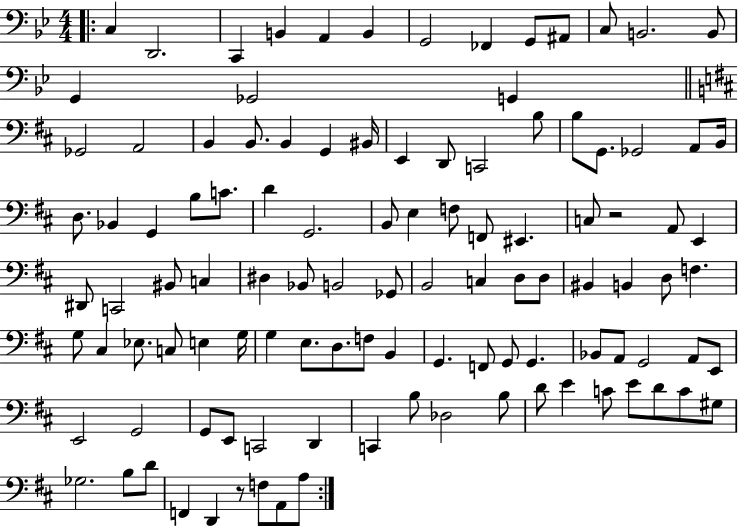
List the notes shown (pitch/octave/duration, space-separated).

C3/q D2/h. C2/q B2/q A2/q B2/q G2/h Fb2/q G2/e A#2/e C3/e B2/h. B2/e G2/q Gb2/h G2/q Gb2/h A2/h B2/q B2/e. B2/q G2/q B#2/s E2/q D2/e C2/h B3/e B3/e G2/e. Gb2/h A2/e B2/s D3/e. Bb2/q G2/q B3/e C4/e. D4/q G2/h. B2/e E3/q F3/e F2/e E#2/q. C3/e R/h A2/e E2/q D#2/e C2/h B#2/e C3/q D#3/q Bb2/e B2/h Gb2/e B2/h C3/q D3/e D3/e B#2/q B2/q D3/e F3/q. G3/e C#3/q Eb3/e. C3/e E3/q G3/s G3/q E3/e. D3/e. F3/e B2/q G2/q. F2/e G2/e G2/q. Bb2/e A2/e G2/h A2/e E2/e E2/h G2/h G2/e E2/e C2/h D2/q C2/q B3/e Db3/h B3/e D4/e E4/q C4/e E4/e D4/e C4/e G#3/e Gb3/h. B3/e D4/e F2/q D2/q R/e F3/e A2/e A3/e